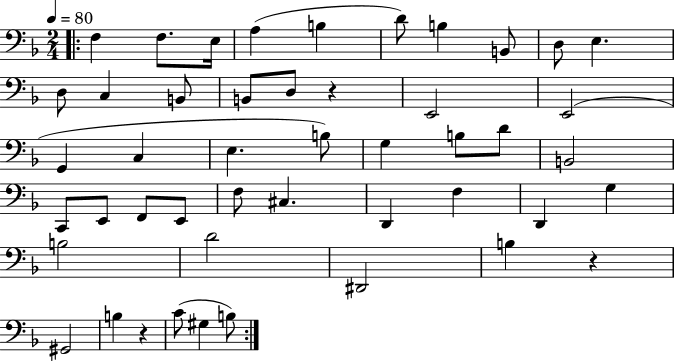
F3/q F3/e. E3/s A3/q B3/q D4/e B3/q B2/e D3/e E3/q. D3/e C3/q B2/e B2/e D3/e R/q E2/h E2/h G2/q C3/q E3/q. B3/e G3/q B3/e D4/e B2/h C2/e E2/e F2/e E2/e F3/e C#3/q. D2/q F3/q D2/q G3/q B3/h D4/h D#2/h B3/q R/q G#2/h B3/q R/q C4/e G#3/q B3/e